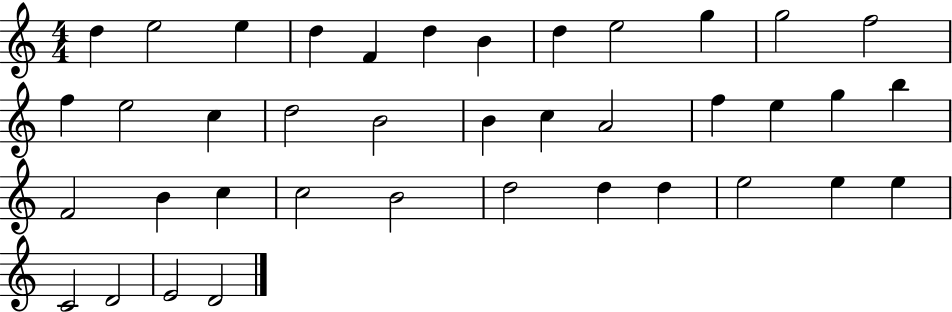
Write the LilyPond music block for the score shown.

{
  \clef treble
  \numericTimeSignature
  \time 4/4
  \key c \major
  d''4 e''2 e''4 | d''4 f'4 d''4 b'4 | d''4 e''2 g''4 | g''2 f''2 | \break f''4 e''2 c''4 | d''2 b'2 | b'4 c''4 a'2 | f''4 e''4 g''4 b''4 | \break f'2 b'4 c''4 | c''2 b'2 | d''2 d''4 d''4 | e''2 e''4 e''4 | \break c'2 d'2 | e'2 d'2 | \bar "|."
}